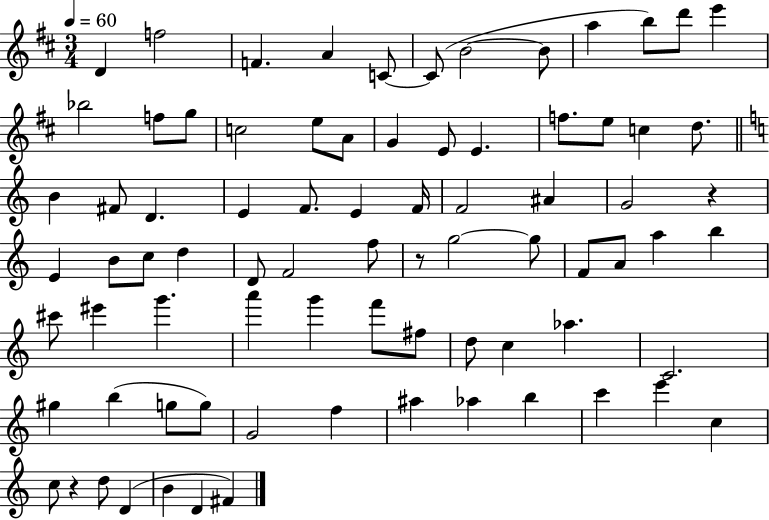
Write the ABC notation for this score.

X:1
T:
M:3/4
L:1/8
Q:1/4=60
K:D
D2 =f4 | =F3 A2 =C- | (=C B4- B | a2 b) d' e'2 |
_b4 =f g | =c4 e A | G2 E E3 | =f3/2 e =c2 d3/2 ||
K:C
B2 ^F D3 | E2 F3/2 E2 F/2 | F4 ^A2 | G4 z2 |
E2 B c d2 | D F4 f | z g4- g | F A a2 b2 |
^c' ^e'2 g'3 | a'2 g'2 f' ^f | d c2 _a3 | C6 |
^g2 (b2 =g =g) | G4 f2 | ^a2 _a2 b2 | c'2 e'2 c2 |
c z2 d (D2 | B2 D2 ^F2) |]